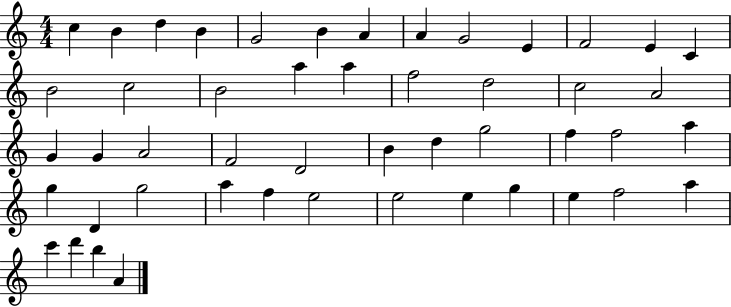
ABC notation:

X:1
T:
M:4/4
L:1/8
K:C
c2 B2 d2 B2 | G4 B2 A2 | A2 G4 E2 | F4 E2 C2 |
B4 c4 | B4 a2 a2 | f4 d4 | c4 A4 |
G2 G2 A4 | F4 D4 | B2 d2 g4 | f2 f4 a2 |
g2 D2 g4 | a2 f2 e4 | e4 e2 g2 | e2 f4 a2 |
c'2 d'2 b2 A2 |]